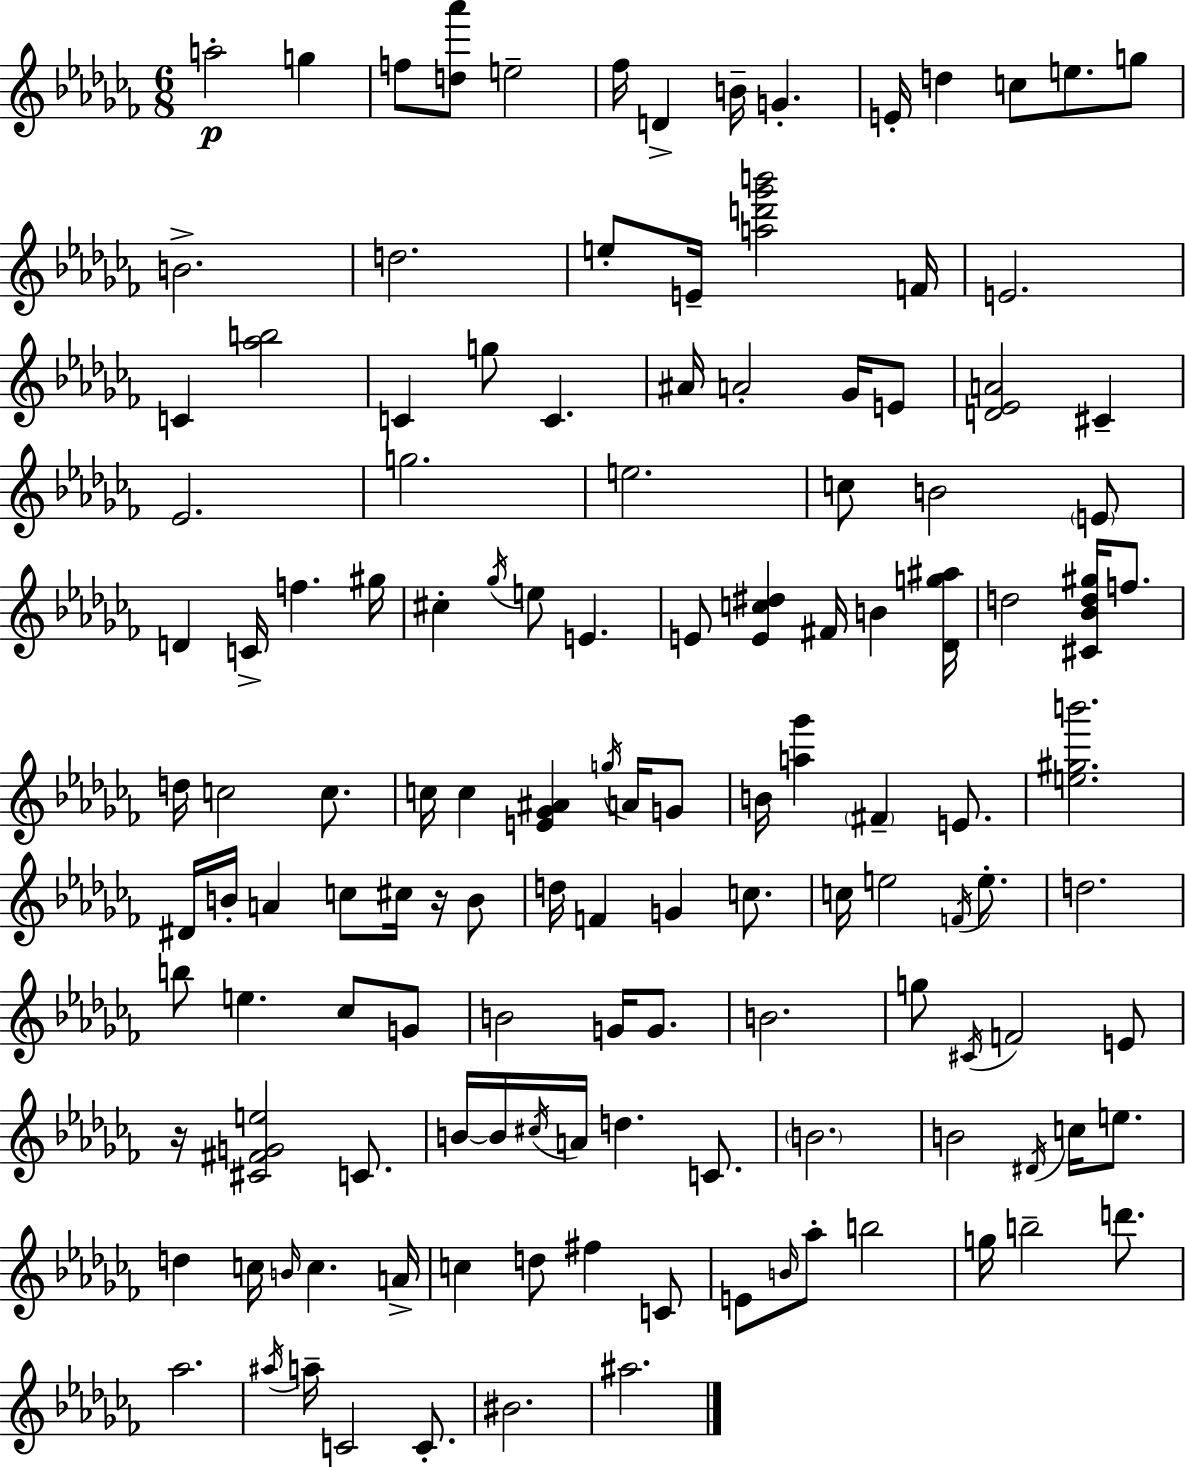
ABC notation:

X:1
T:
M:6/8
L:1/8
K:Abm
!p!.=a4 =g2 | =f [=da'] !tenuto!=e4 | f/2 !accent!=D2 !tenuto!=B/2 .=G3 | .=E/2 =d2 =c =e3/2 =g |
!accent!=B6 | =d6 | .=e !tenuto!=E/2 [=a=d'g'=b']4 =F/2 | =E6 |
=C2 [a=b]4 | =C2 =g =C3 | ^A/2 .=A4 G/2 =E | [=DE=A]4 !tenuto!^C2 |
E6 | =g6 | =e6 | =c =B4 =E |
=D2 !accent!=C/2 =f3 ^g/2 | .^c2 {/g/2} =e =E3 | =E [=E=c^d]2 ^F/2 =B2 [_D=g^a]/2 | =d4 [^CB=d^g]/2 =f3/2 |
=d/2 =c4 =c3/2 | =c/2 =c2 [=EG^A]2 {/=g/2} =A/2 =G | =B/2 [=ag']2 !tenuto!^F2 =E3/2 | [=e^g=b']6 |
^D/2 .=B/2 =A2 =c ^c/2 z/2 =B | =d/2 =F2 =G2 =c3/2 | =c/2 =e4 {/=F/2} .=e3/2 | =d6 |
=b =e3 c =G | =B4 =G/2 =G3/2 | =B6 | =g {/^C/2} =F4 =E |
z/2 [^C^F=G=e]4 =C3/2 | =B/2- =B/2 {/^c/2} =A/2 =d3 =C3/2 | =B6 | =B4 {/^D/2} =c/2 =e3/2 |
=d2 =c/2 {=B/2} =c3 !accent!=A/2 | =c2 =d ^f2 =C | =E {=B/2} .a =b4 | =g/2 !tenuto!=b4 =d'3/2 |
a6 | {/^a/2} !tenuto!=a/2 =C4 .=C3/2 | ^B6 | ^a6 |]